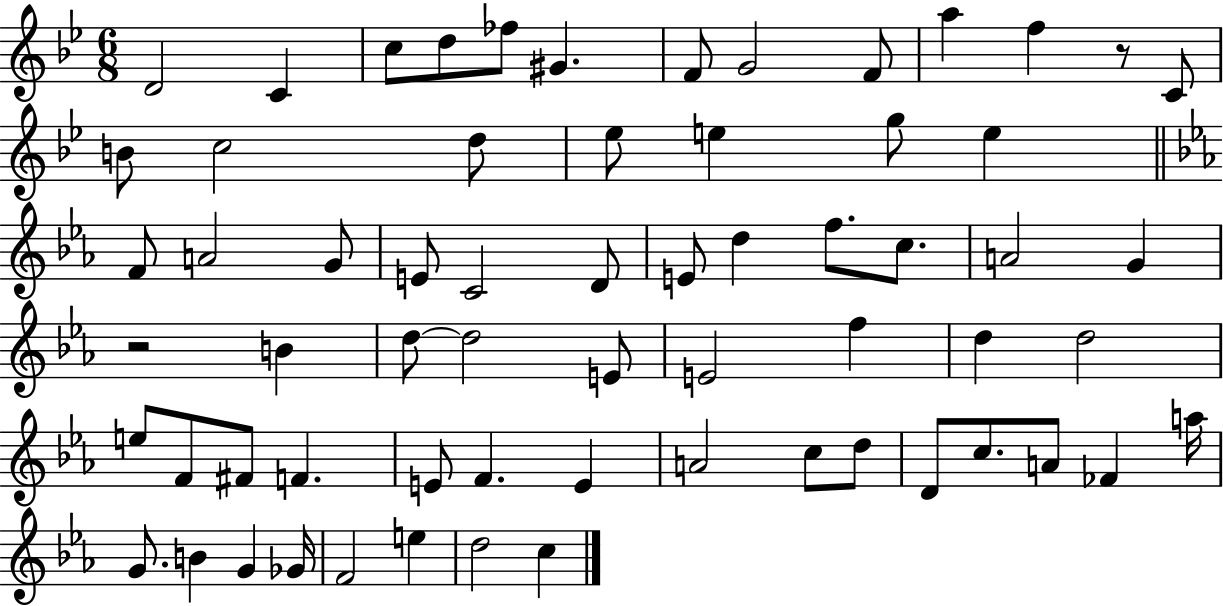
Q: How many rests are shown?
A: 2